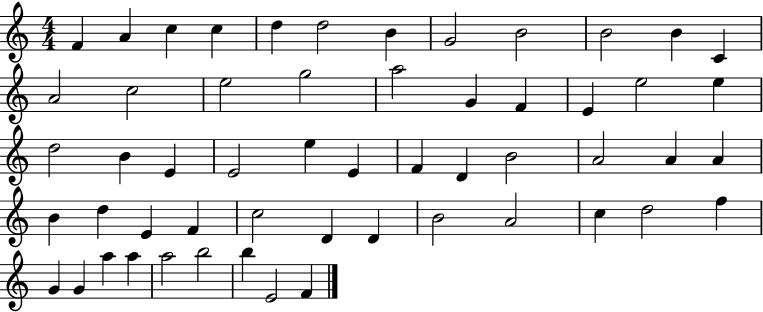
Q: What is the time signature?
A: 4/4